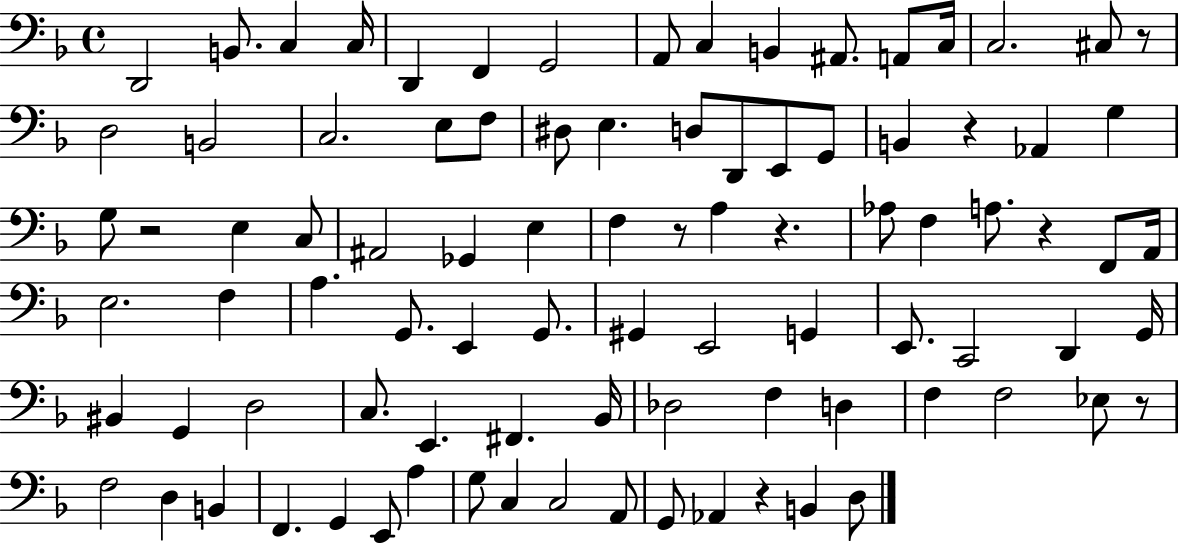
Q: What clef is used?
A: bass